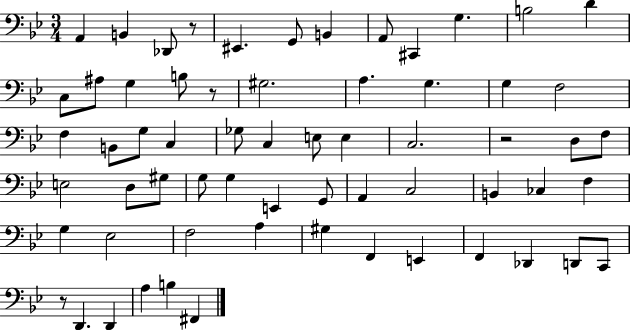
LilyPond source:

{
  \clef bass
  \numericTimeSignature
  \time 3/4
  \key bes \major
  a,4 b,4 des,8 r8 | eis,4. g,8 b,4 | a,8 cis,4 g4. | b2 d'4 | \break c8 ais8 g4 b8 r8 | gis2. | a4. g4. | g4 f2 | \break f4 b,8 g8 c4 | ges8 c4 e8 e4 | c2. | r2 d8 f8 | \break e2 d8 gis8 | g8 g4 e,4 g,8 | a,4 c2 | b,4 ces4 f4 | \break g4 ees2 | f2 a4 | gis4 f,4 e,4 | f,4 des,4 d,8 c,8 | \break r8 d,4. d,4 | a4 b4 fis,4 | \bar "|."
}